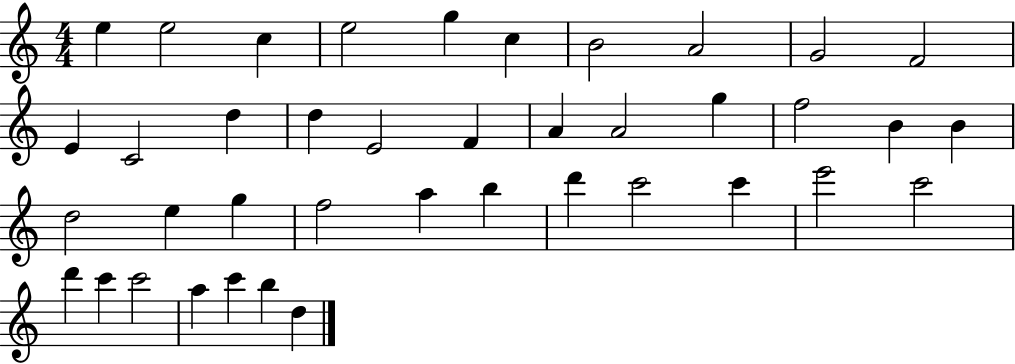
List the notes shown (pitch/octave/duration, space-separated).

E5/q E5/h C5/q E5/h G5/q C5/q B4/h A4/h G4/h F4/h E4/q C4/h D5/q D5/q E4/h F4/q A4/q A4/h G5/q F5/h B4/q B4/q D5/h E5/q G5/q F5/h A5/q B5/q D6/q C6/h C6/q E6/h C6/h D6/q C6/q C6/h A5/q C6/q B5/q D5/q